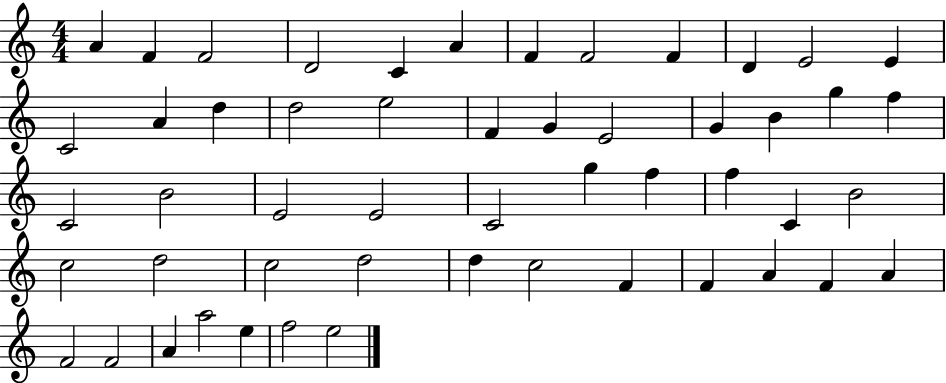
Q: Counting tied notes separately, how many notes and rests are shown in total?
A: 52